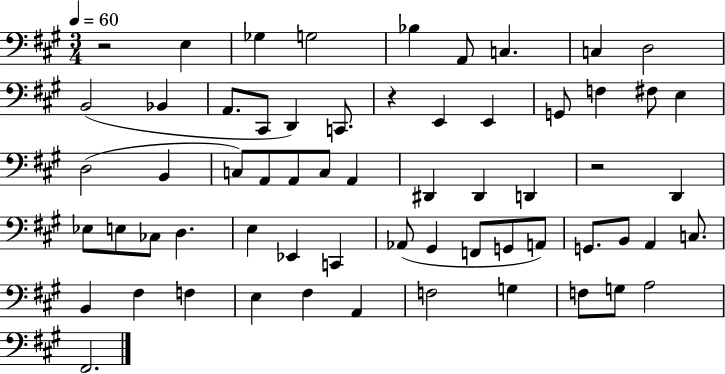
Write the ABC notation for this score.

X:1
T:
M:3/4
L:1/8
Q:1/4=60
K:A clef=bass
z4 E,2 | _G,2 =G,4 | _B,2 A,, =C,3 | =C,2 D,4 |
(B,,4 _B,,2 | A,,3/2 C,, D,,2) =C,,3/2 | z2 E,,2 E,,2 | =G,, =F,2 ^F, E,2 |
(D,4 B,,2 | =C,) A,, A,, =C, A,,2 | ^D,,2 ^D,,2 =D,,2 | z4 D,,2 |
_E, =E, _C, D,3 | E,2 _E,,2 =C,,2 | (_A,, G,,2 =F,, =G,, =A,,) | =G,,3/2 B,, A,,2 =C,3/2 |
B,,2 F,2 =F,2 | E,2 F,2 A,,2 | =F,4 =G,2 | =F, =G, A,4 |
F,,6 |]